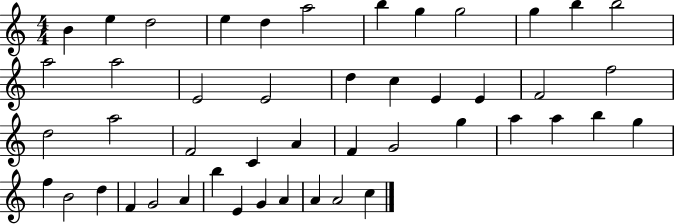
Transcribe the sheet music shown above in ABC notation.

X:1
T:
M:4/4
L:1/8
K:C
B2 e2 d4 | e2 d2 a4 | b2 g2 g4 | g2 b2 b4 |
a4 a4 | E4 E4 | d2 c2 E2 E2 | F4 f4 |
d4 a4 | F4 C2 A2 | F2 G4 g2 | a2 a2 b2 g2 |
f2 B4 d2 | F2 G4 A2 | b2 E2 G2 A2 | A2 A4 c2 |]